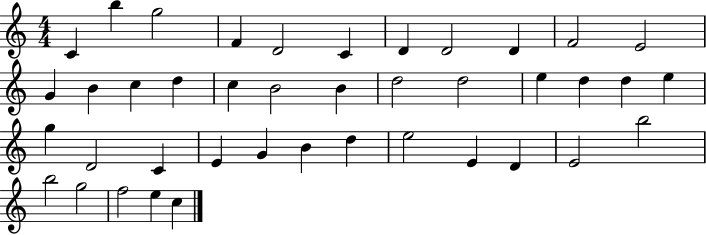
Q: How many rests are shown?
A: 0